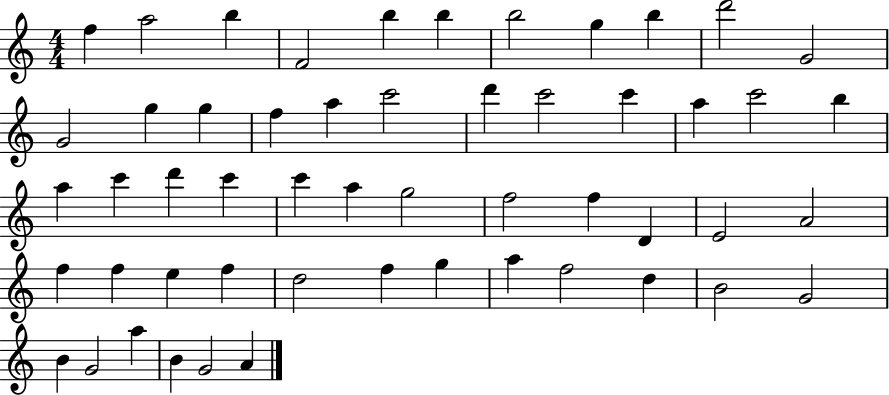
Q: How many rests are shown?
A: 0